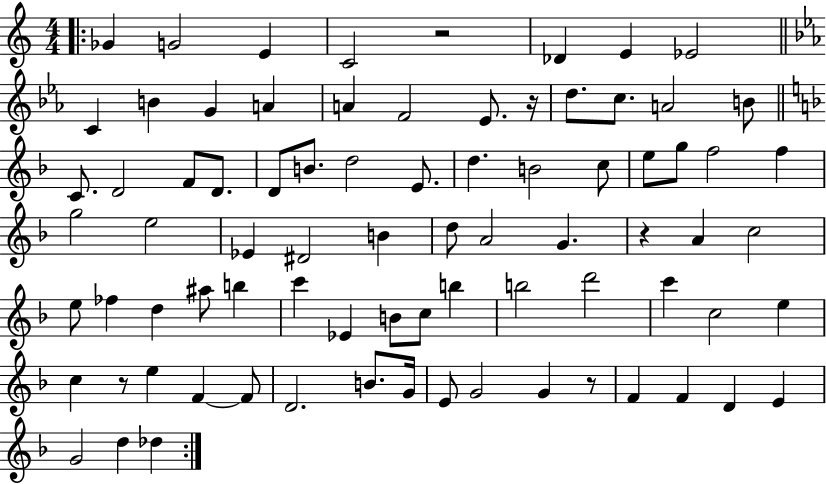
X:1
T:
M:4/4
L:1/8
K:C
|: _G2 =G4 E2 | C4 z4 | _D2 E2 _E4 ||
K:Cm
C2 =B2 G2 =A2 | =A2 F4 E3/2 z/2 | d3/2 c3/2 =A4 =B ||
K:Dm
C3/2 D4 F D3/2 | D =B3/2 d4 E3/2 | d3 =B4 c | e g f4 f2 |
g4 e4 | _E2 ^D4 =B2 | d A4 G3 | z2 A2 c4 |
e _f2 d2 ^a =b2 | c'2 _E2 =B c =b2 | =b4 d'4 | c'2 c4 e2 |
c2 z e2 F2- F | D6 =B3/2 G/2 | E G4 G2 z | F2 F2 D2 E2 |
G4 d2 _d2 :|